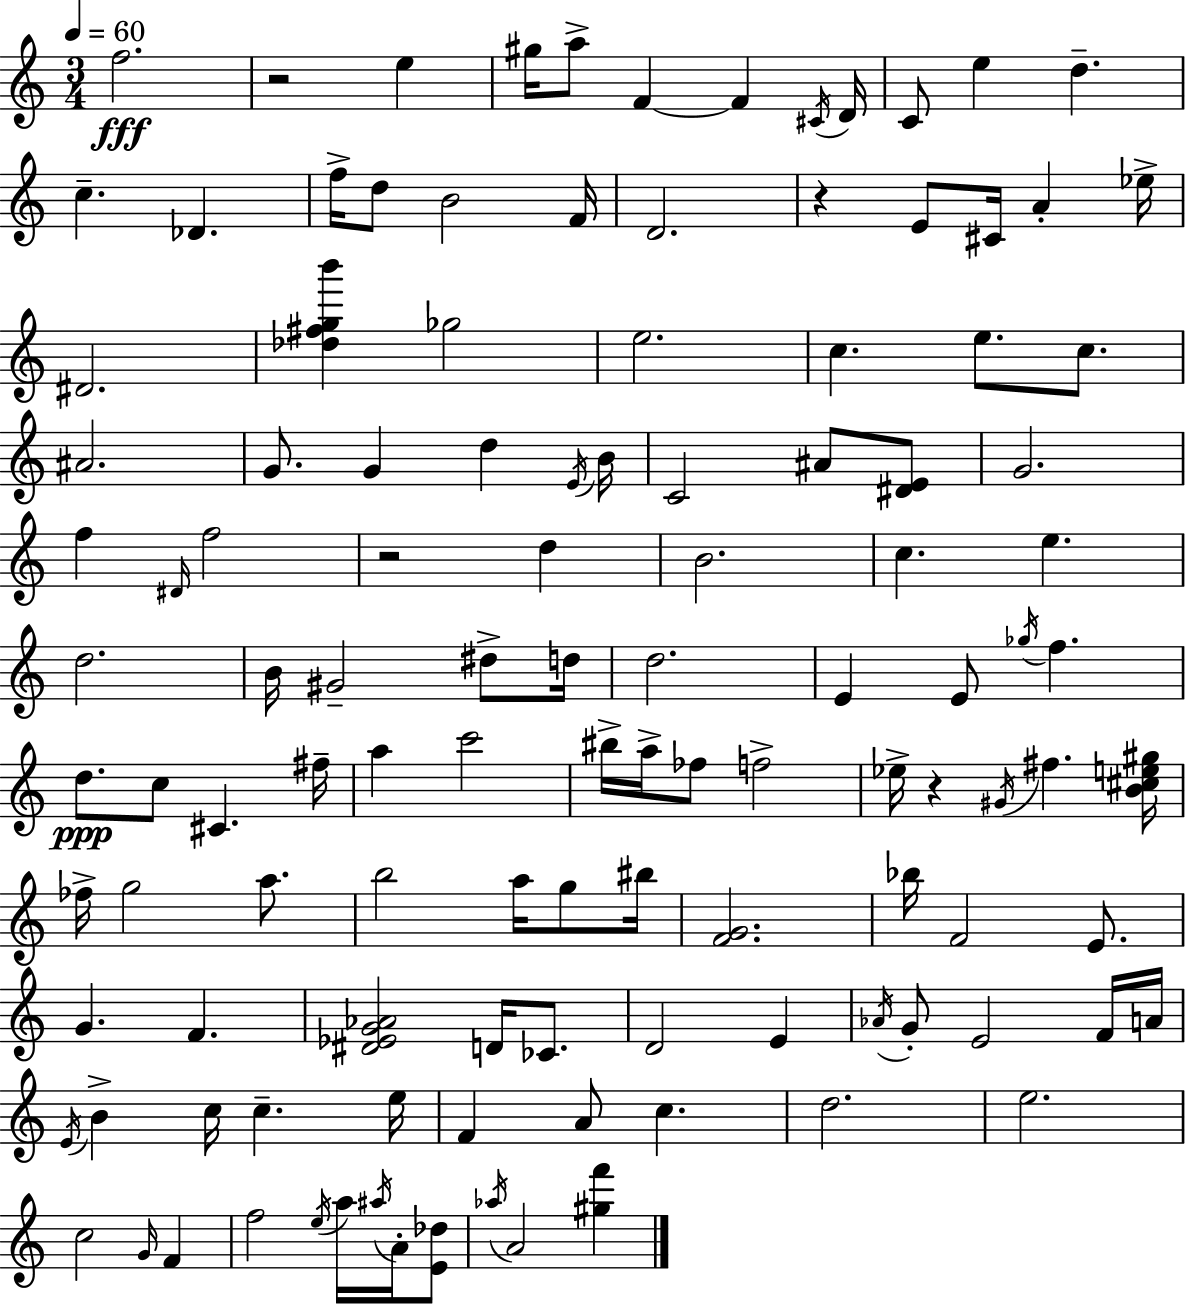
X:1
T:
M:3/4
L:1/8
Q:1/4=60
K:Am
!fff!f6 | z4 e2 | ^g/2 !accent!a F2- F2 {/^C/2} D/2 | C e2 !tenuto!d3 |
!tenuto!c3 _D3 | !accent!f/2 d B4 F/2 | D6 | z2 E ^C/2 .A2 !accent!_e/2 |
^D6 | [_d^fgb']2 _g4 | e6 | c3 e3/2 c3/2 |
^A6 | G3/2 G2 d2 {/E/2} B/2 | C4 ^A [^DE] | G6 |
f2 {^D/2} f4 | z4 d2 | B6 | c3 e3 |
d6 | B/2 !tenuto!^G4 !accent!^d =d/2 | d6 | E2 E {/_g/2} f3 |
!ppp!d3/2 c ^C3 !tenuto!^f/2 | a2 c'4 | !accent!^b/2 !accent!a/2 _f !accent!=f4 | !accent!_e/2 z2 {/^G/2} ^f3 [B^c=e^g]/2 |
!accent!_f/2 g4 a3/2 | b4 a/2 g ^b/2 | [FG]6 | _b/2 F4 E3/2 |
G3 F3 | [^D_EG_A]4 =D/2 _C3/2 | D4 E2 | {/_A/2} .G E4 F/2 =A/2 |
{/E/2} !accent!B2 c/2 !tenuto!c3 e/2 | F2 A c3 | d6 | e6 |
c4 {G/2} F2 | f4 {/e/2} a/2 {/^a/2} .=A/2 [E_d] | {/_a/2} =A4 [^gf']2 |]